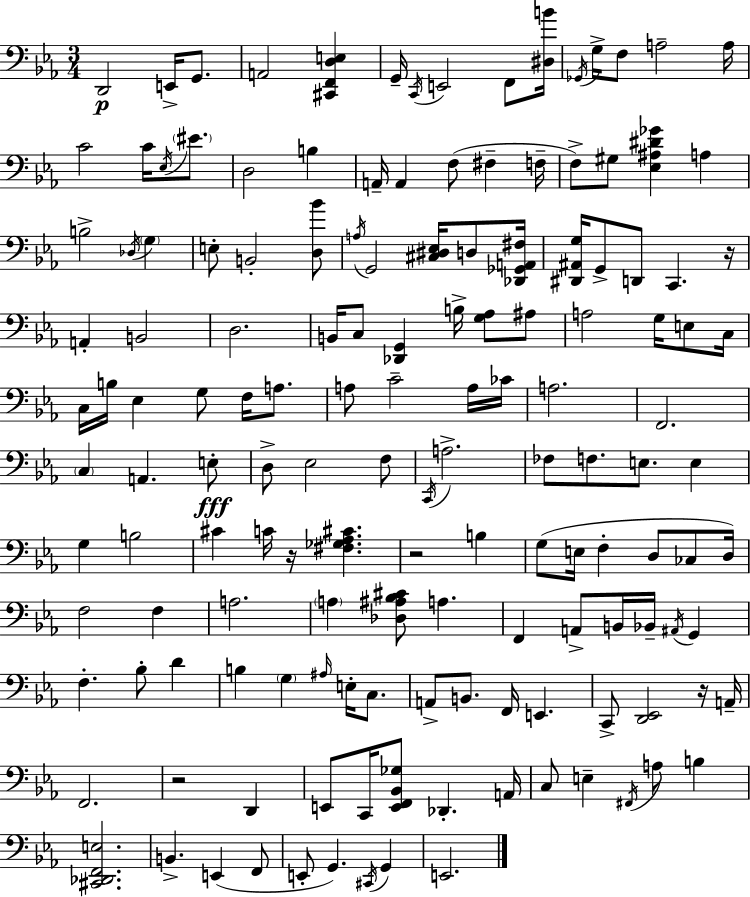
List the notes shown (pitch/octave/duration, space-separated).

D2/h E2/s G2/e. A2/h [C#2,F2,D3,E3]/q G2/s {C2/s} E2/h F2/e [D#3,B4]/s {Gb2/s} G3/s F3/e A3/h A3/s C4/h C4/s {Eb3/s} E#4/e. D3/h B3/q A2/s A2/q F3/e F#3/q F3/s F3/e G#3/e [Eb3,A#3,D#4,Gb4]/q A3/q B3/h {Db3/s} G3/q E3/e B2/h [D3,Bb4]/e {A3/s} G2/h [C#3,D#3,Eb3]/s D3/e [Db2,Gb2,A2,F#3]/s [D#2,A#2,G3]/s G2/e D2/e C2/q. R/s A2/q B2/h D3/h. B2/s C3/e [Db2,G2]/q B3/s [G3,Ab3]/e A#3/e A3/h G3/s E3/e C3/s C3/s B3/s Eb3/q G3/e F3/s A3/e. A3/e C4/h A3/s Cb4/s A3/h. F2/h. C3/q A2/q. E3/e D3/e Eb3/h F3/e {C2/s} A3/h. Fb3/e F3/e. E3/e. E3/q G3/q B3/h C#4/q C4/s R/s [F#3,Gb3,Ab3,C#4]/q. R/h B3/q G3/e E3/s F3/q D3/e Cb3/e D3/s F3/h F3/q A3/h. A3/q [Db3,A#3,Bb3,C#4]/e A3/q. F2/q A2/e B2/s Bb2/s {A#2/s} G2/q F3/q. Bb3/e D4/q B3/q G3/q {A#3/s} E3/s C3/e. A2/e B2/e. F2/s E2/q. C2/e [D2,Eb2]/h R/s A2/s F2/h. R/h D2/q E2/e C2/s [E2,F2,Bb2,Gb3]/e Db2/q. A2/s C3/e E3/q {F#2/s} A3/e B3/q [C#2,Db2,F2,E3]/h. B2/q. E2/q F2/e E2/e G2/q. {C#2/s} G2/q E2/h.